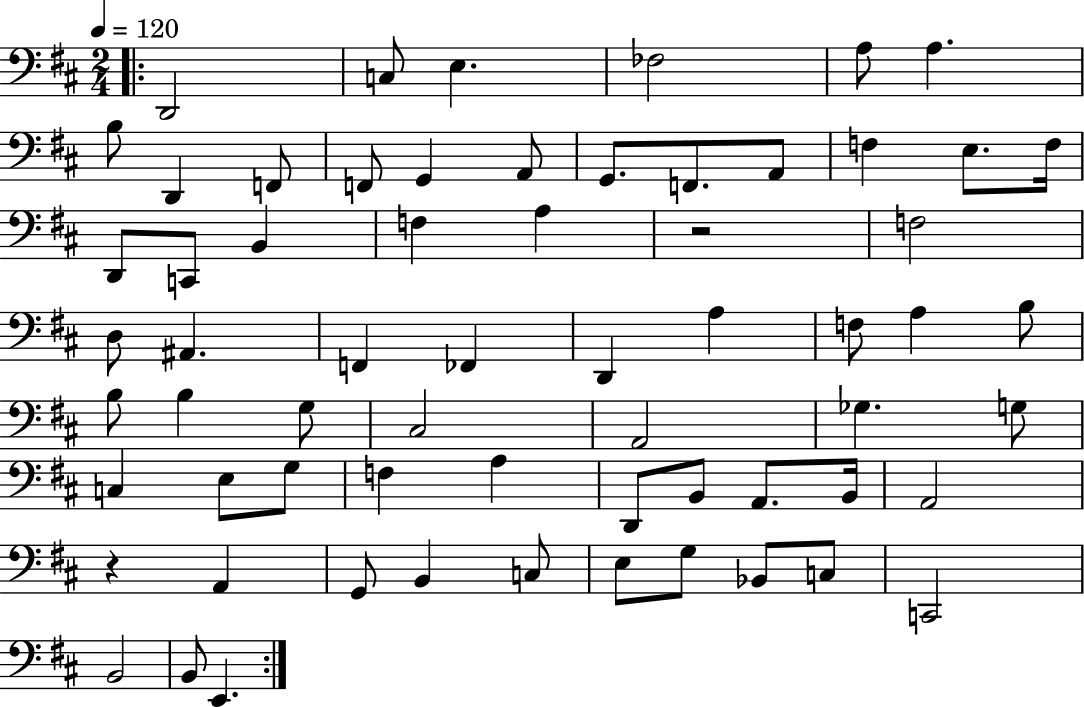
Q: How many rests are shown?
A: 2